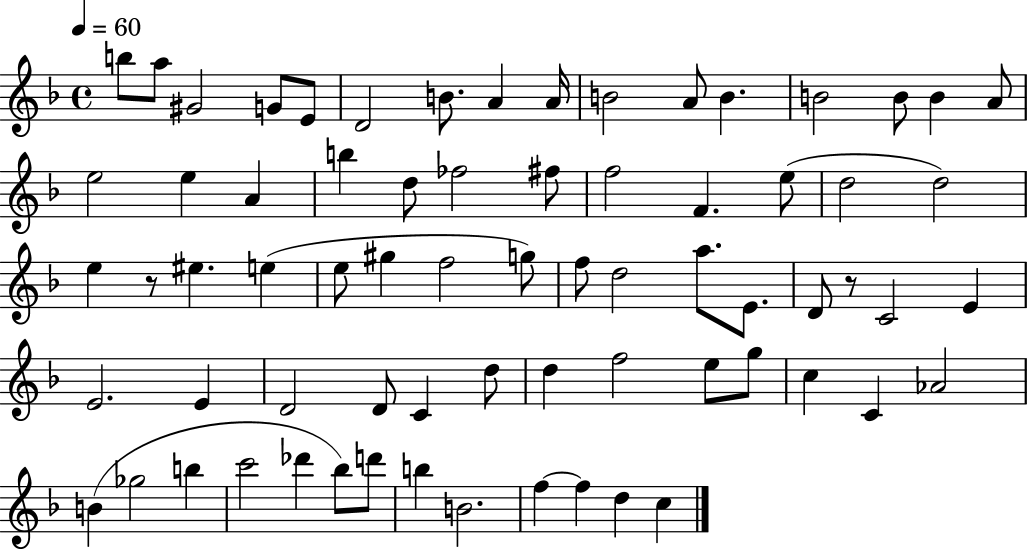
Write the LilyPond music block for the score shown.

{
  \clef treble
  \time 4/4
  \defaultTimeSignature
  \key f \major
  \tempo 4 = 60
  b''8 a''8 gis'2 g'8 e'8 | d'2 b'8. a'4 a'16 | b'2 a'8 b'4. | b'2 b'8 b'4 a'8 | \break e''2 e''4 a'4 | b''4 d''8 fes''2 fis''8 | f''2 f'4. e''8( | d''2 d''2) | \break e''4 r8 eis''4. e''4( | e''8 gis''4 f''2 g''8) | f''8 d''2 a''8. e'8. | d'8 r8 c'2 e'4 | \break e'2. e'4 | d'2 d'8 c'4 d''8 | d''4 f''2 e''8 g''8 | c''4 c'4 aes'2 | \break b'4( ges''2 b''4 | c'''2 des'''4 bes''8) d'''8 | b''4 b'2. | f''4~ f''4 d''4 c''4 | \break \bar "|."
}